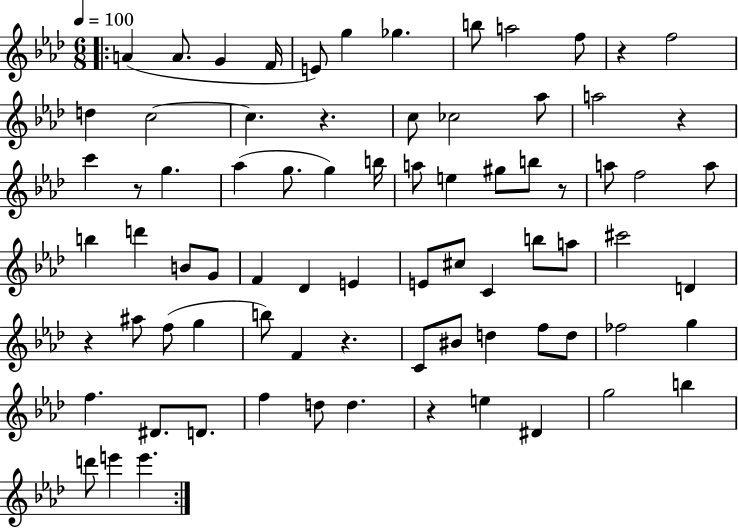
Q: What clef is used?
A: treble